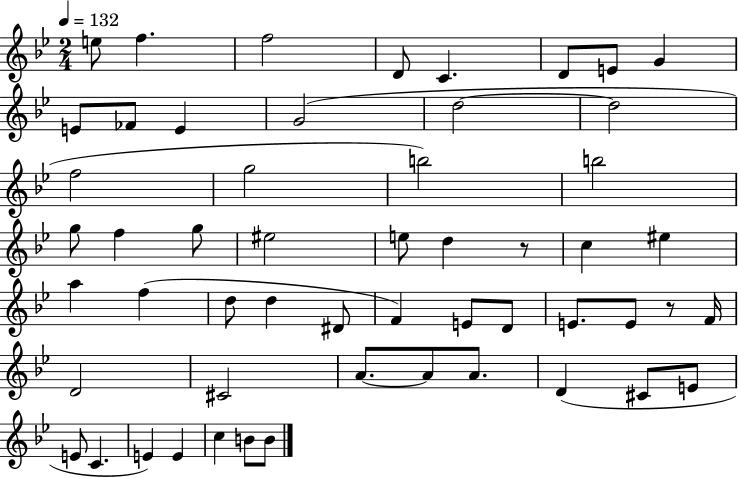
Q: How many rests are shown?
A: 2